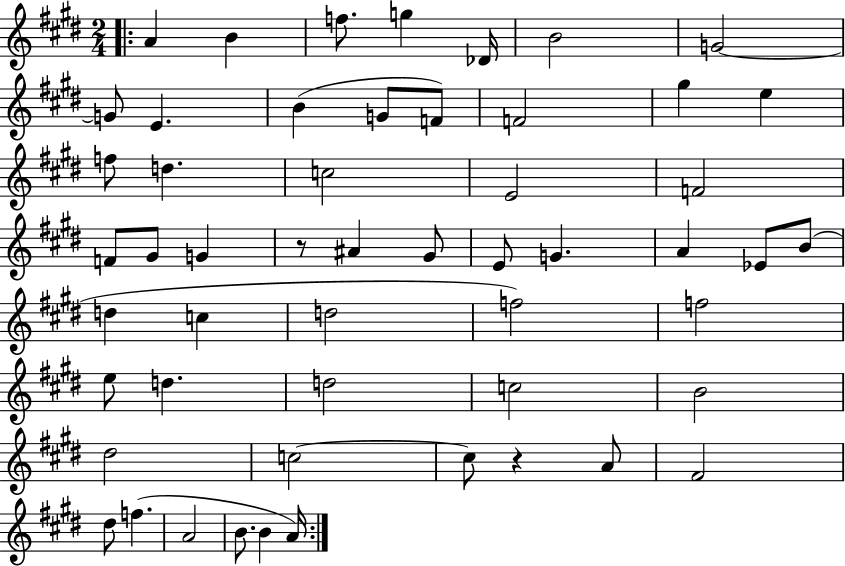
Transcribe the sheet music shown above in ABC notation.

X:1
T:
M:2/4
L:1/8
K:E
|: A2 B2 | =f3/2 =g2 _D/2 | B4 | =G4- |
=G E3 | (B2 =G =F) | =F4 | g2 e2 |
=f =d3 | =c4 | E4 | =F4 |
=F G =G2 | z ^A2 G | E =G3 | A2 _E (B |
=d2 =c2 | =d4 | =f4) | =f4 |
e =d3 | =d4 | =c4 | B4 |
d4 | =c4- | =c z2 A | F4 |
d (=f3 | A4 | B3/2 B2 A/2) :|